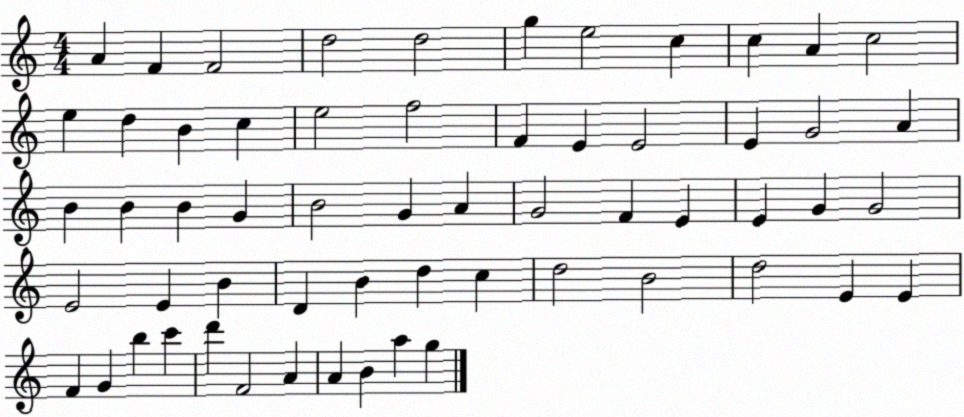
X:1
T:
M:4/4
L:1/8
K:C
A2 F2 F4 | d4 d4 | g2 e4 c2 | c2 A2 c4 |
e2 d2 B2 c2 | e4 f4 | F2 E2 E4 | E2 G4 A2 |
B2 B2 B2 G2 | B4 G2 A2 | G4 F2 E2 | E2 G2 G4 |
E4 E2 B2 | D2 B2 d2 c2 | d4 B4 | d4 E2 E2 |
F2 G2 b2 c'2 | d'2 F4 A2 | A2 B2 a2 g2 |]